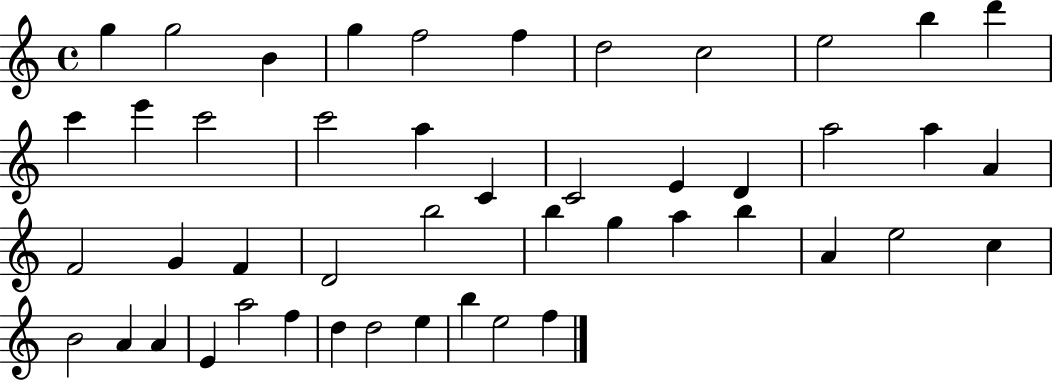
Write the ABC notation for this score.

X:1
T:
M:C
L:1/8
K:C
g2 g4 B2 | g2 f4 f2 | d4 c4 | e4 b2 d'2 |
c'2 e'2 c'4 | c'4 a2 C2 | C4 E2 D2 | a4 a2 A2 |
F4 G2 F2 | D4 b4 | b2 g2 a2 b2 | A2 e4 c2 |
B4 A2 A2 | E2 a4 f2 | d2 d4 e2 | b2 e4 f2 |]